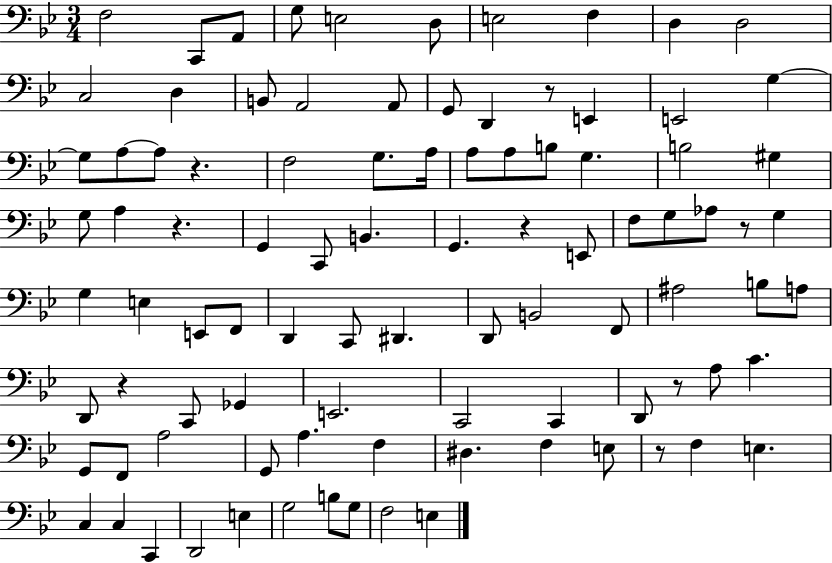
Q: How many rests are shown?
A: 8